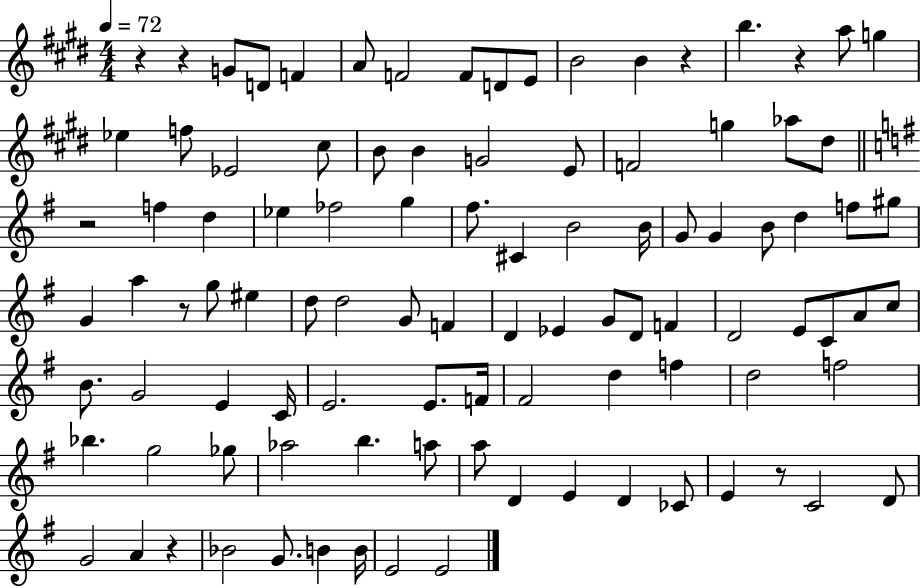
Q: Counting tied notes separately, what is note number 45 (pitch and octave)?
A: D5